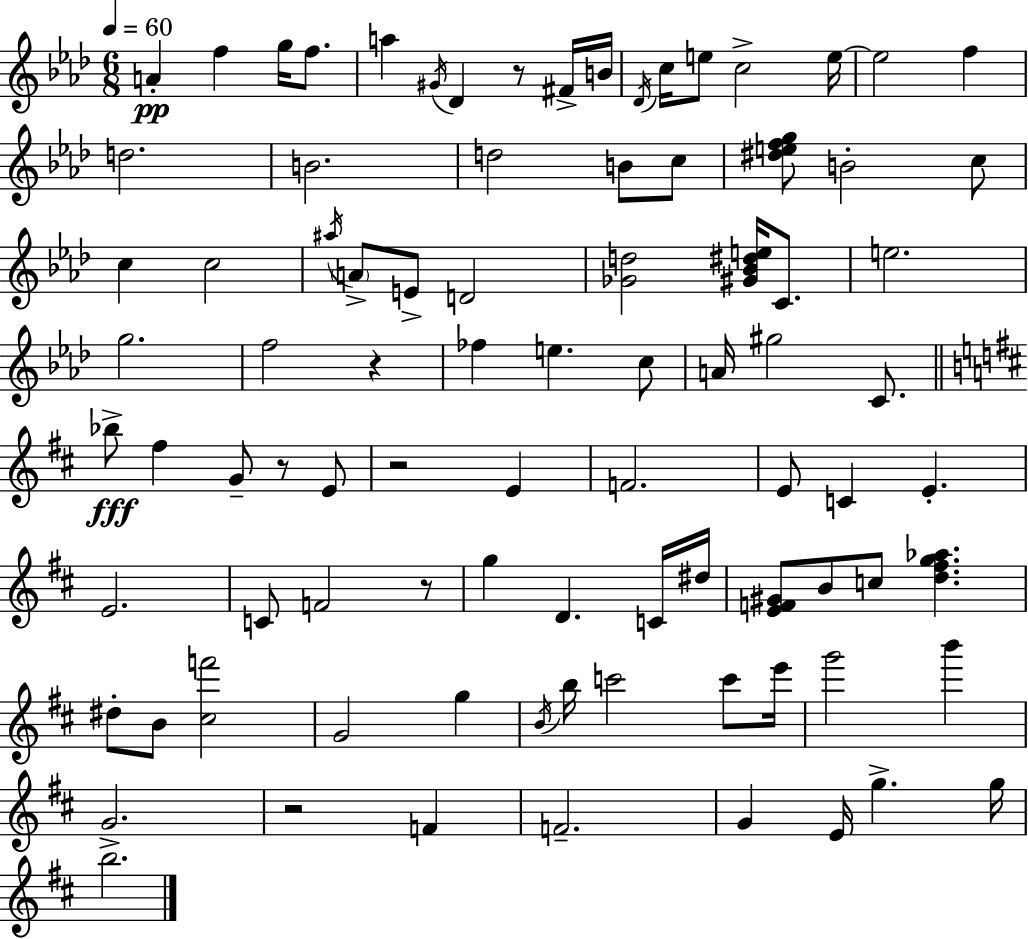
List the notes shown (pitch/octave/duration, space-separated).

A4/q F5/q G5/s F5/e. A5/q {G#4/s} Db4/q R/e F#4/s B4/s {Db4/s} C5/s E5/e C5/h E5/s E5/h F5/q D5/h. B4/h. D5/h B4/e C5/e [D#5,E5,F5,G5]/e B4/h C5/e C5/q C5/h {A#5/s} A4/e E4/e D4/h [Gb4,D5]/h [G#4,Bb4,D#5,E5]/s C4/e. E5/h. G5/h. F5/h R/q Fb5/q E5/q. C5/e A4/s G#5/h C4/e. Bb5/e F#5/q G4/e R/e E4/e R/h E4/q F4/h. E4/e C4/q E4/q. E4/h. C4/e F4/h R/e G5/q D4/q. C4/s D#5/s [E4,F4,G#4]/e B4/e C5/e [D5,F#5,G5,Ab5]/q. D#5/e B4/e [C#5,F6]/h G4/h G5/q {B4/s} B5/s C6/h C6/e E6/s G6/h B6/q G4/h. R/h F4/q F4/h. G4/q E4/s G5/q. G5/s B5/h.